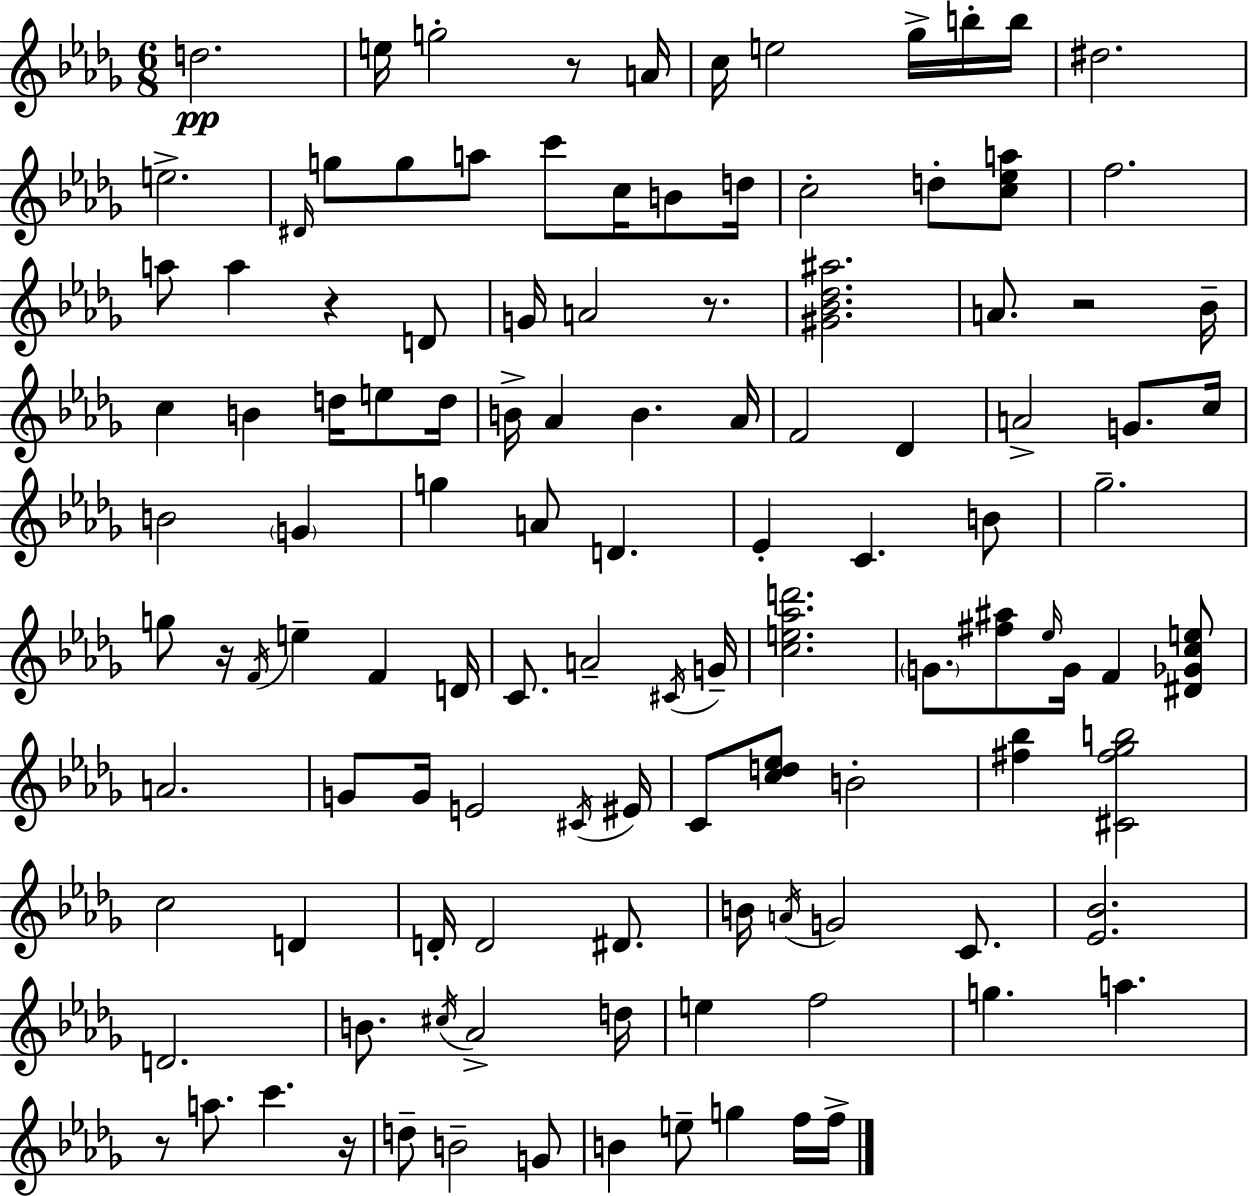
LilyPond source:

{
  \clef treble
  \numericTimeSignature
  \time 6/8
  \key bes \minor
  d''2.\pp | e''16 g''2-. r8 a'16 | c''16 e''2 ges''16-> b''16-. b''16 | dis''2. | \break e''2.-> | \grace { dis'16 } g''8 g''8 a''8 c'''8 c''16 b'8 d''16 | c''2-. d''8-. <c'' ees'' a''>8 | f''2. | \break a''8 a''4 r4 d'8 | g'16 a'2 r8. | <gis' bes' des'' ais''>2. | a'8. r2 bes'16-- | \break c''4 b'4 d''16 e''8 d''16 | b'16-> aes'4 b'4. aes'16 | f'2 des'4 | a'2-> g'8. c''16 | \break b'2 \parenthesize g'4 | g''4 a'8 d'4. | ees'4-. c'4. b'8 | ges''2.-- | \break g''8 r16 \acciaccatura { f'16 } e''4-- f'4 d'16 | c'8. a'2-- \acciaccatura { cis'16 } g'16-- | <c'' e'' aes'' d'''>2. | \parenthesize g'8. <fis'' ais''>8 \grace { ees''16 } g'16 f'4 <dis' ges' c'' e''>8 | \break a'2. | g'8 g'16 e'2 \acciaccatura { cis'16 } eis'16 | c'8 <c'' d'' ees''>8 b'2-. | <fis'' bes''>4 <cis' fis'' ges'' b''>2 | \break c''2 d'4 | d'16-. d'2 dis'8. | b'16 \acciaccatura { a'16 } g'2 c'8. | <ees' bes'>2. | \break d'2. | b'8. \acciaccatura { cis''16 } aes'2-> d''16 | e''4 f''2 | g''4. a''4. | \break r8 a''8. c'''4. r16 | d''8-- b'2-- g'8 | b'4 e''8-- g''4 f''16 f''16-> | \bar "|."
}